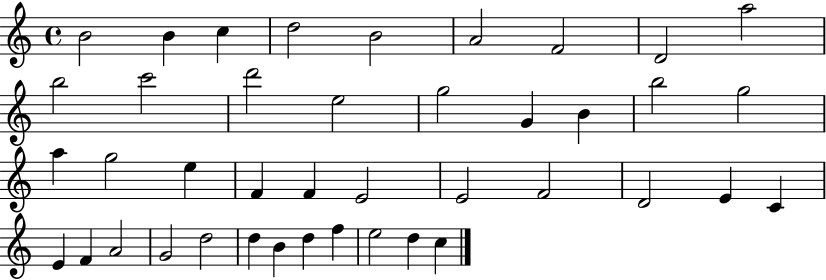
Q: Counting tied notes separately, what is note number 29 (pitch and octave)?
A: C4